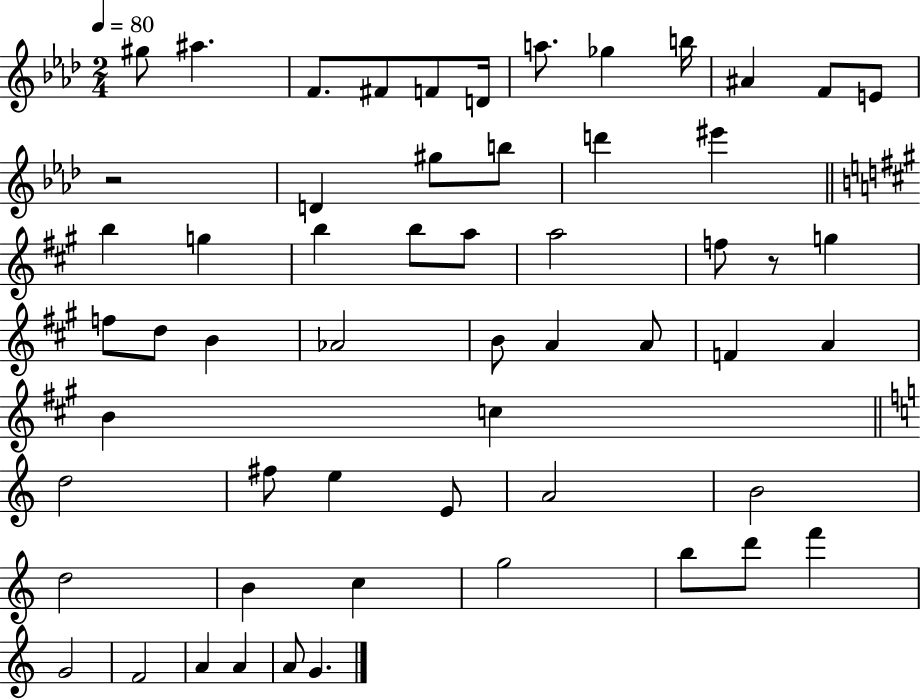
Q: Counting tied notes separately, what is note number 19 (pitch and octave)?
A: G5